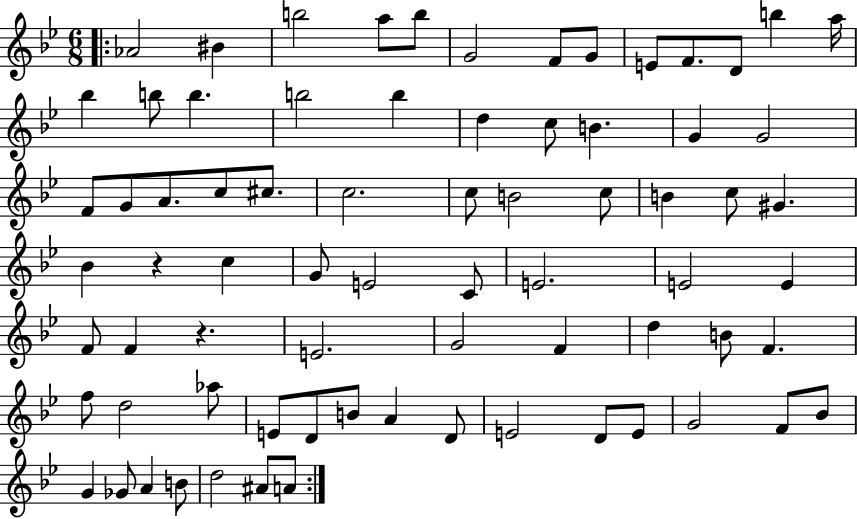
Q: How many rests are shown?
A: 2